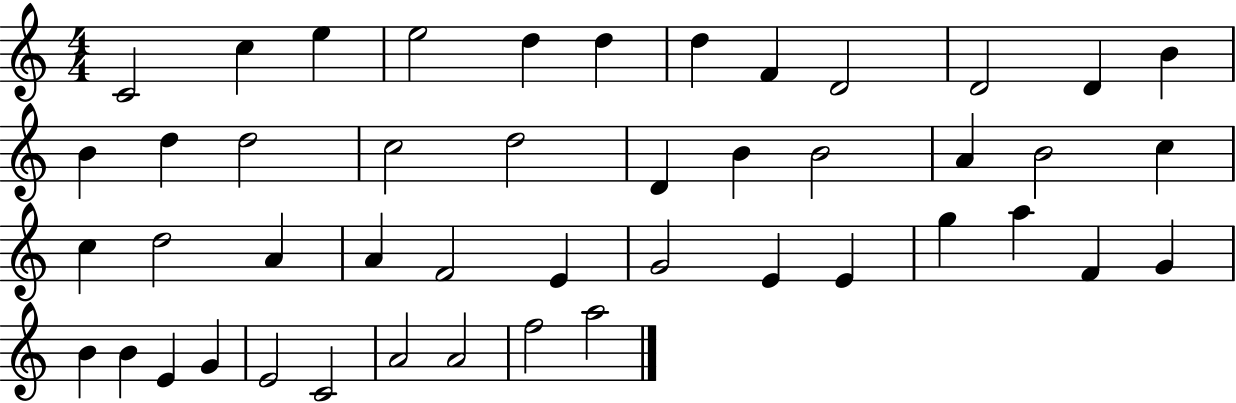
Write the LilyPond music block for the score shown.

{
  \clef treble
  \numericTimeSignature
  \time 4/4
  \key c \major
  c'2 c''4 e''4 | e''2 d''4 d''4 | d''4 f'4 d'2 | d'2 d'4 b'4 | \break b'4 d''4 d''2 | c''2 d''2 | d'4 b'4 b'2 | a'4 b'2 c''4 | \break c''4 d''2 a'4 | a'4 f'2 e'4 | g'2 e'4 e'4 | g''4 a''4 f'4 g'4 | \break b'4 b'4 e'4 g'4 | e'2 c'2 | a'2 a'2 | f''2 a''2 | \break \bar "|."
}